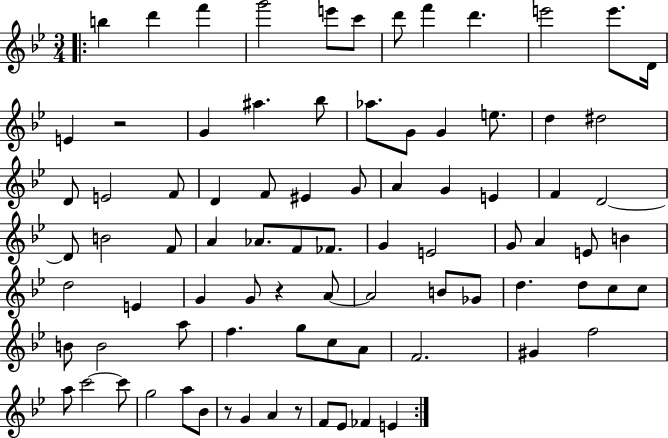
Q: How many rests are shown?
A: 4